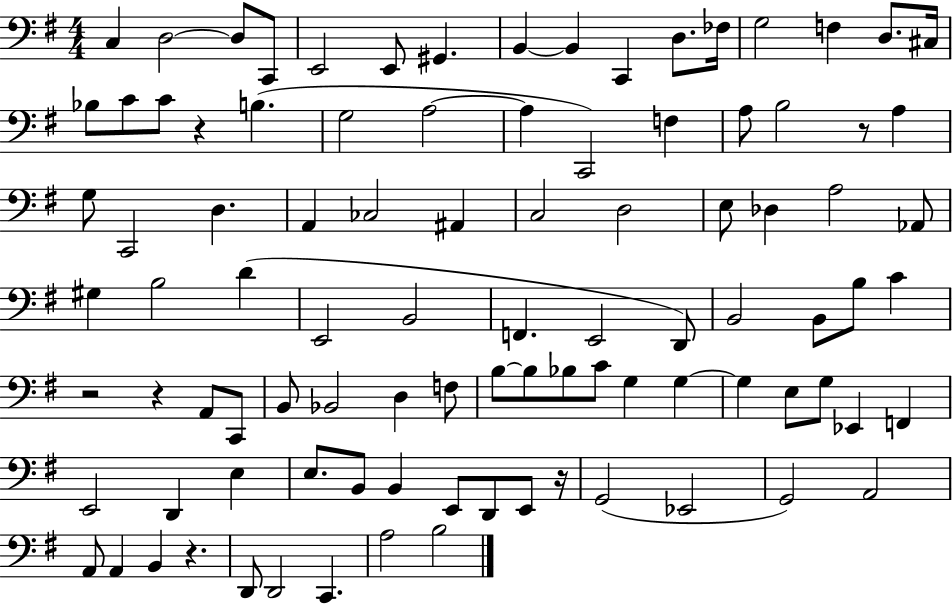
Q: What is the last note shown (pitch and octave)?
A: B3